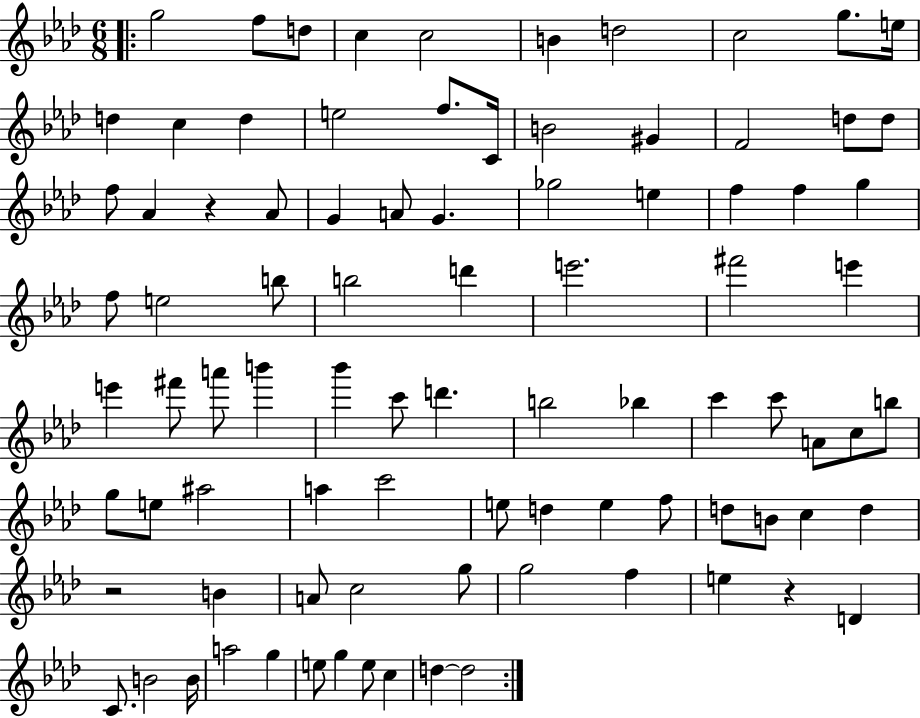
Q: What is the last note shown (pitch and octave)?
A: D5